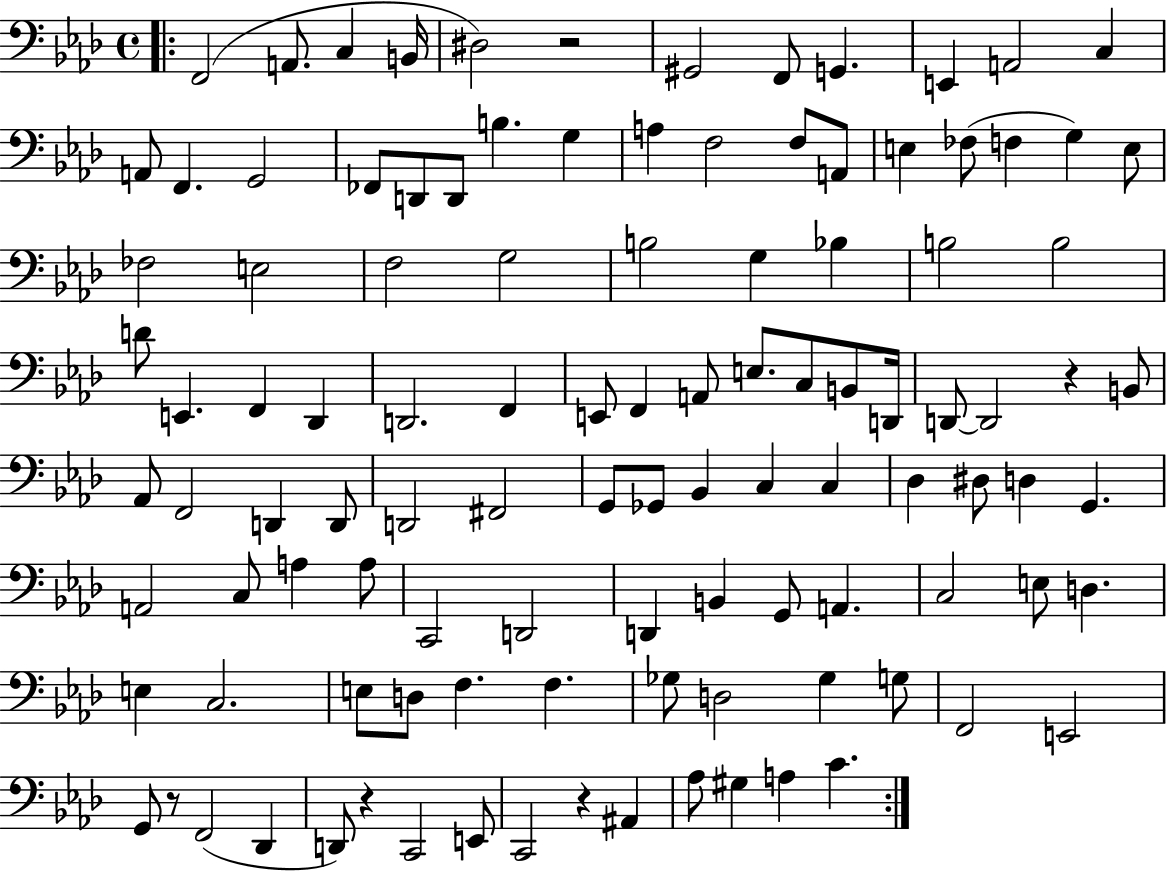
X:1
T:
M:C
L:1/8
K:Ab clef=bass
|: (F,,4 =A,,3/2 C,2 =B,,/2 | ^D,4) z4 | ^G,,4 F,, =G,,3 | =E,,2 =A,,4 C,2 |
=A,, F,,3 G,,4 | _F,, =D,, =D,, =B,3 G,2 | =A,2 F,4 F, =A,, | =E,2 (_F, =F,2 G,2) =E, |
_F,4 =E,4 | F,4 G,4 | =B,4 G,2 _B,2 | =B,4 =B,4 |
=D =E,,3 F,,2 _D,,2 | =D,,6 F,,2 | =E,, F,,2 =A,, =E,3/2 C, =B,, =D,,/2 | =D,,- =D,,4 z2 =B,, |
A,, F,,4 =D,,2 =D,, | =D,,4 ^F,,4 | G,, _G,, B,,2 C,2 C,2 | D,2 ^D, =D,2 G,,3 |
=A,,4 C, =A,2 =A, | C,,4 =D,,4 | =D,,2 =B,,2 G,, =A,,3 | C,4 =E, =D,3 |
=E,2 C,6 | =E, =D, F,3 F,3 | _G, =D,4 _G,2 =G, | F,,4 =E,,4 |
G,, z (F,,4 D,,2 | =D,,) z2 C,,4 =E,, | C,,4 z2 ^A,,2 | A, ^G,2 =A,2 C3 :|